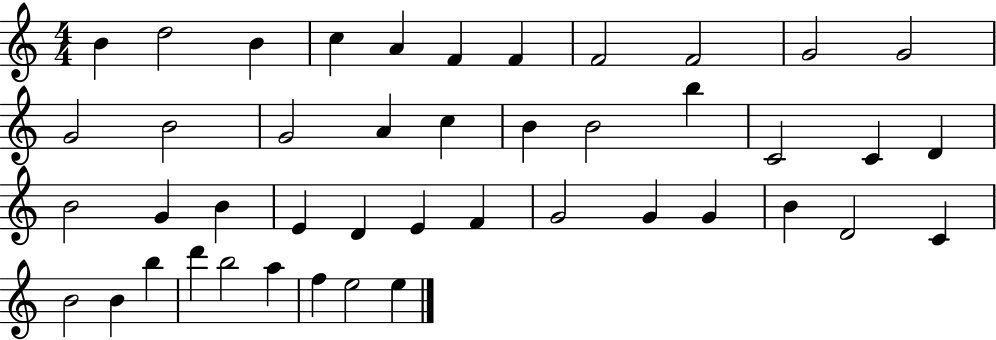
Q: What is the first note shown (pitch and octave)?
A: B4